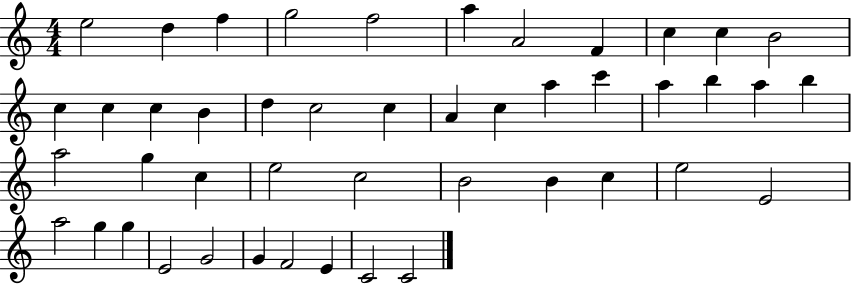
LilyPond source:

{
  \clef treble
  \numericTimeSignature
  \time 4/4
  \key c \major
  e''2 d''4 f''4 | g''2 f''2 | a''4 a'2 f'4 | c''4 c''4 b'2 | \break c''4 c''4 c''4 b'4 | d''4 c''2 c''4 | a'4 c''4 a''4 c'''4 | a''4 b''4 a''4 b''4 | \break a''2 g''4 c''4 | e''2 c''2 | b'2 b'4 c''4 | e''2 e'2 | \break a''2 g''4 g''4 | e'2 g'2 | g'4 f'2 e'4 | c'2 c'2 | \break \bar "|."
}